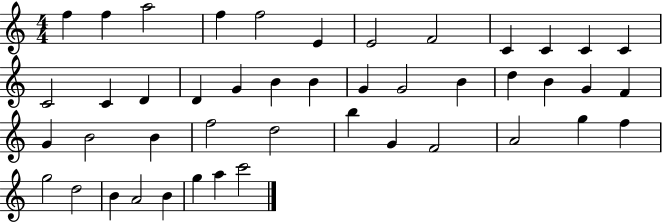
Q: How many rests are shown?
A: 0